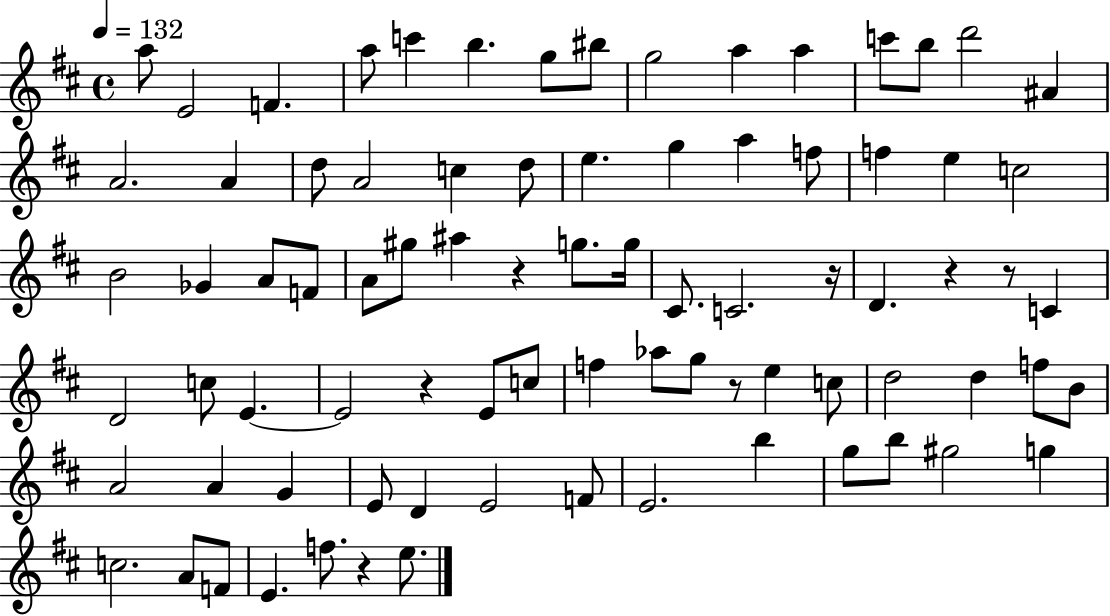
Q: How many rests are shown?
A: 7